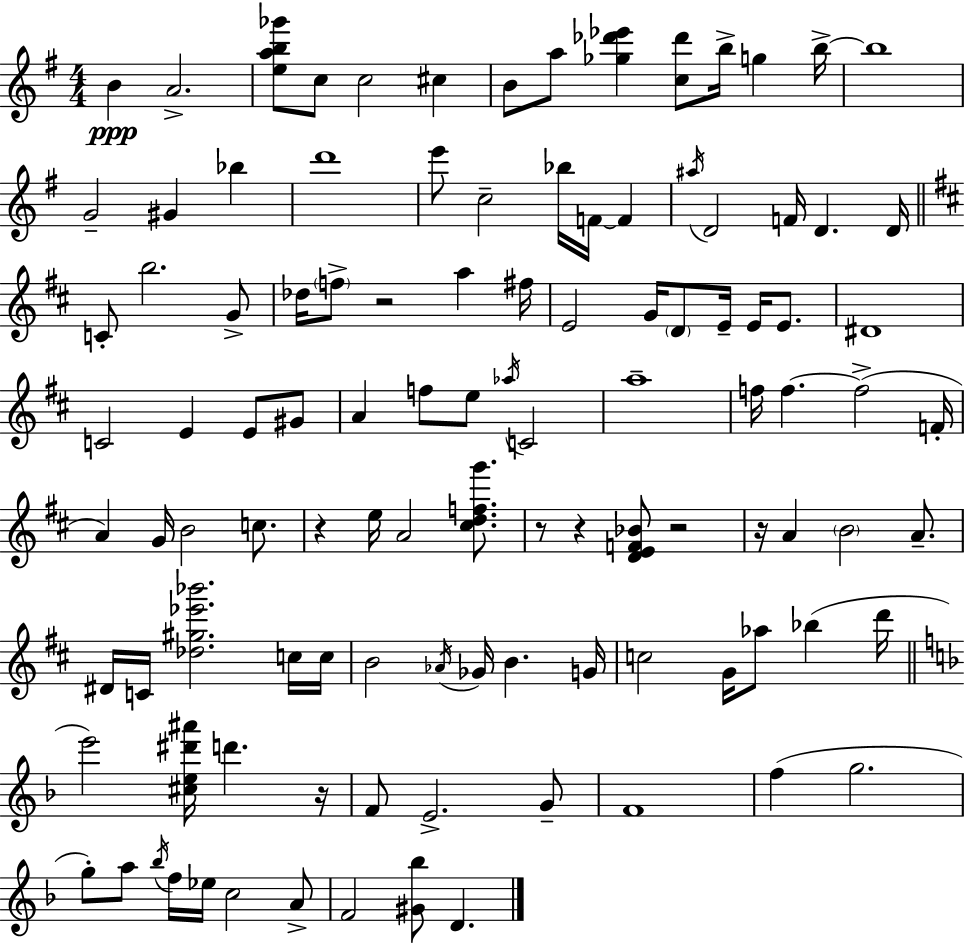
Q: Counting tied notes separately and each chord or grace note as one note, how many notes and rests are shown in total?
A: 108